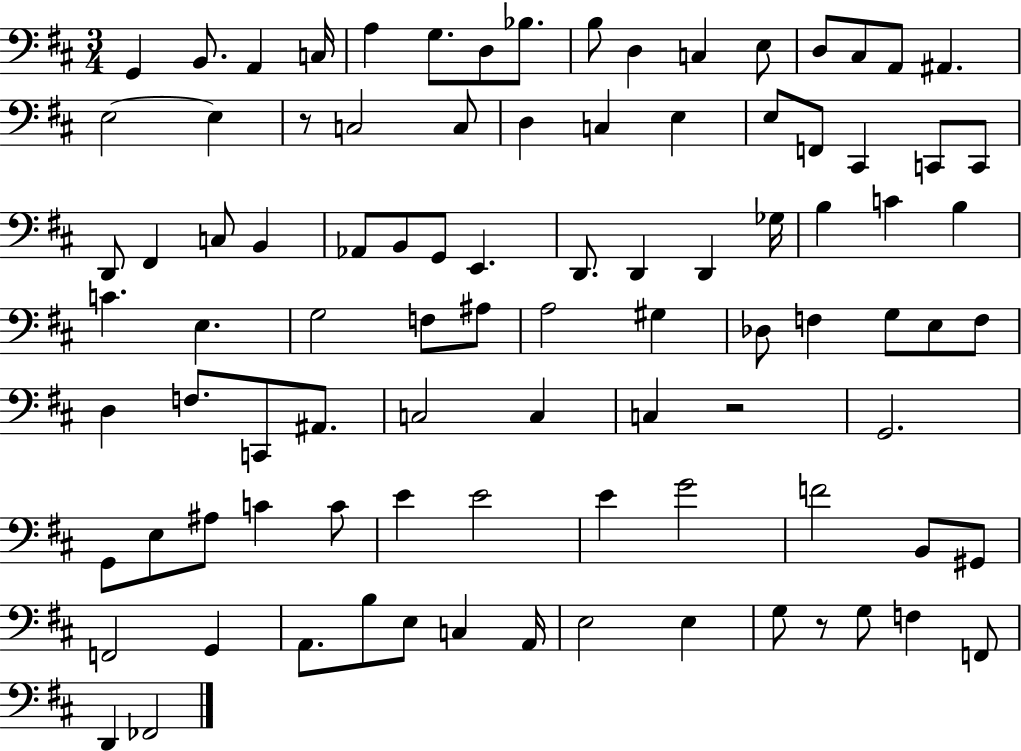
G2/q B2/e. A2/q C3/s A3/q G3/e. D3/e Bb3/e. B3/e D3/q C3/q E3/e D3/e C#3/e A2/e A#2/q. E3/h E3/q R/e C3/h C3/e D3/q C3/q E3/q E3/e F2/e C#2/q C2/e C2/e D2/e F#2/q C3/e B2/q Ab2/e B2/e G2/e E2/q. D2/e. D2/q D2/q Gb3/s B3/q C4/q B3/q C4/q. E3/q. G3/h F3/e A#3/e A3/h G#3/q Db3/e F3/q G3/e E3/e F3/e D3/q F3/e. C2/e A#2/e. C3/h C3/q C3/q R/h G2/h. G2/e E3/e A#3/e C4/q C4/e E4/q E4/h E4/q G4/h F4/h B2/e G#2/e F2/h G2/q A2/e. B3/e E3/e C3/q A2/s E3/h E3/q G3/e R/e G3/e F3/q F2/e D2/q Fb2/h